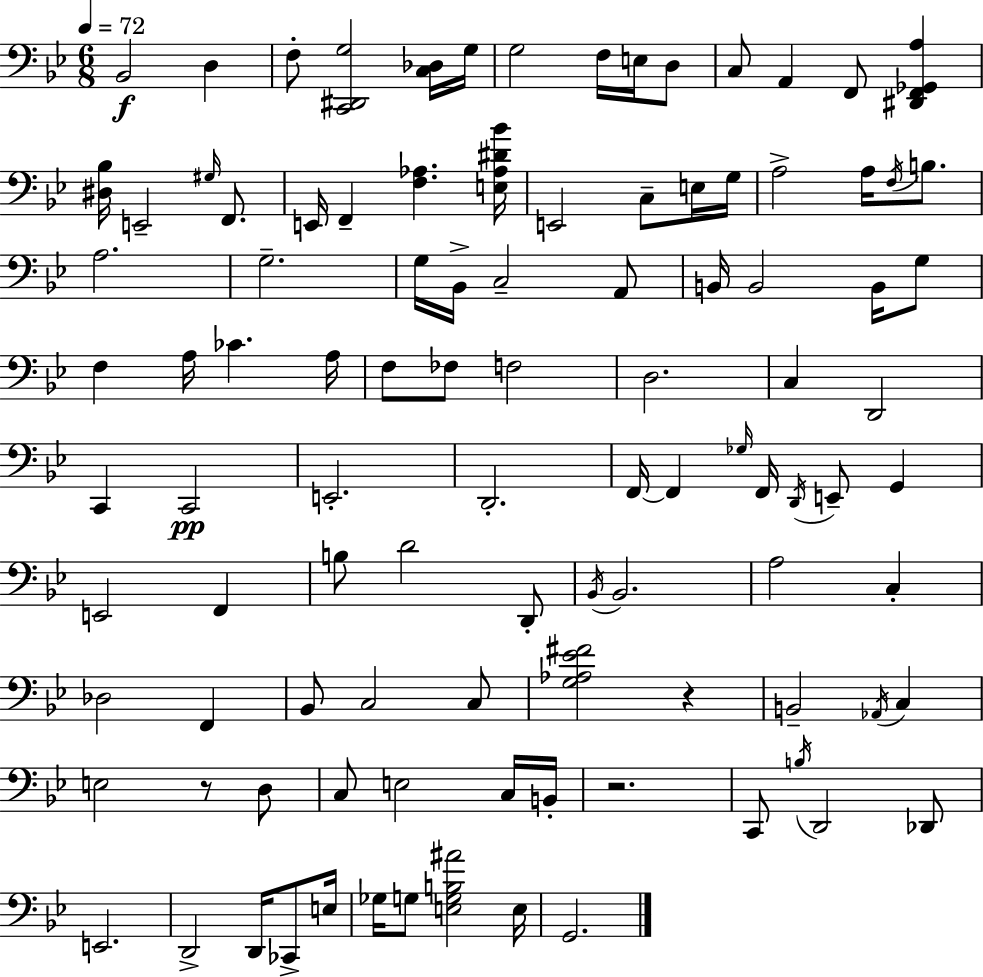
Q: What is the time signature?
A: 6/8